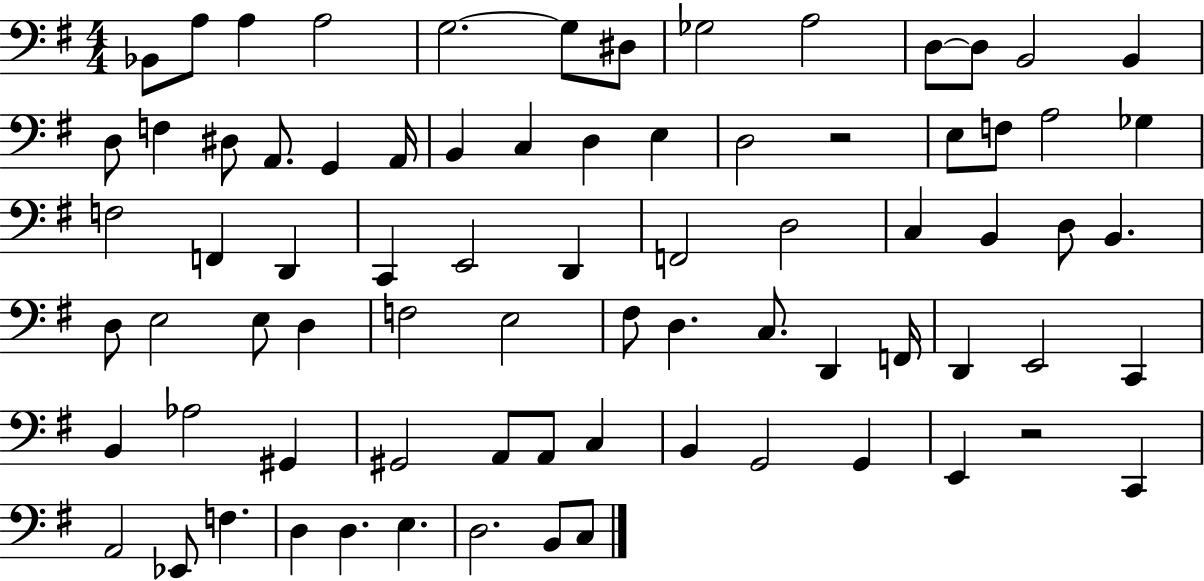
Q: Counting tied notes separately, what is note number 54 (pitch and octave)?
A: C2